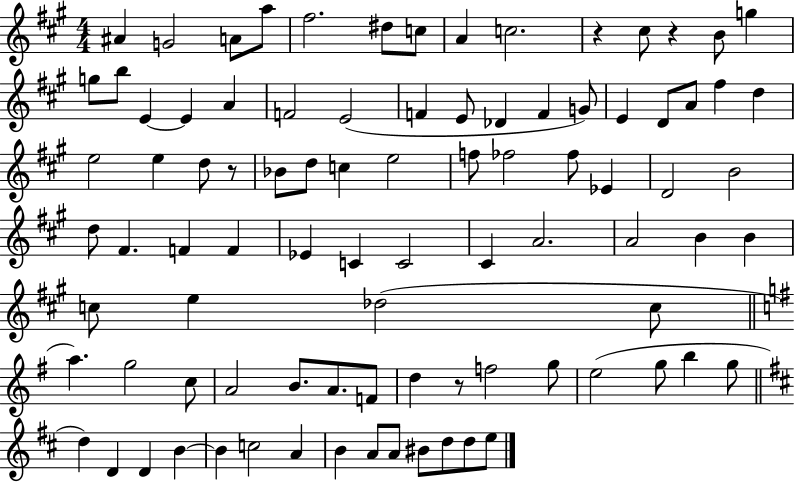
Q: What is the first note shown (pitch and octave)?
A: A#4